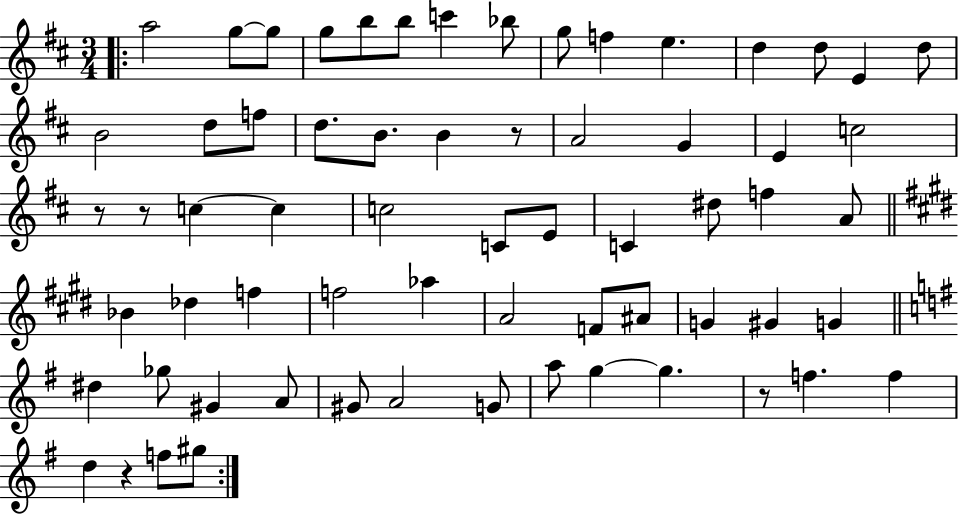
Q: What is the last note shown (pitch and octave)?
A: G#5